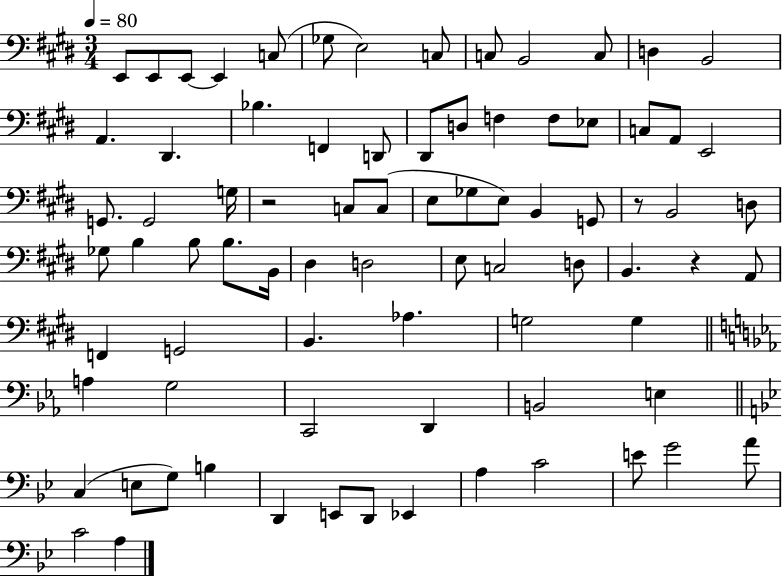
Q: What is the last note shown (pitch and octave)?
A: A3